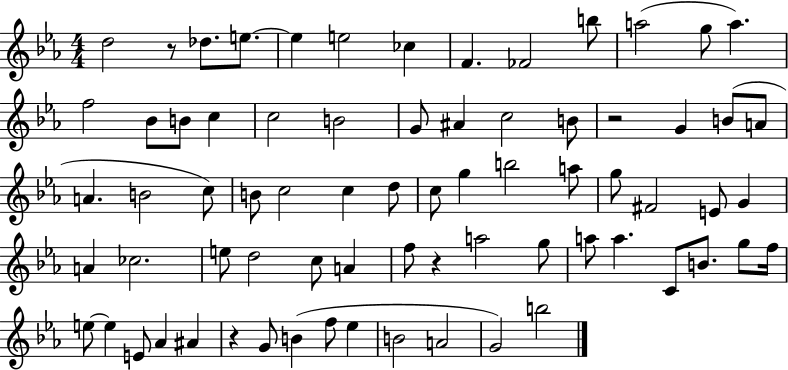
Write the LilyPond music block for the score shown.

{
  \clef treble
  \numericTimeSignature
  \time 4/4
  \key ees \major
  d''2 r8 des''8. e''8.~ | e''4 e''2 ces''4 | f'4. fes'2 b''8 | a''2( g''8 a''4.) | \break f''2 bes'8 b'8 c''4 | c''2 b'2 | g'8 ais'4 c''2 b'8 | r2 g'4 b'8( a'8 | \break a'4. b'2 c''8) | b'8 c''2 c''4 d''8 | c''8 g''4 b''2 a''8 | g''8 fis'2 e'8 g'4 | \break a'4 ces''2. | e''8 d''2 c''8 a'4 | f''8 r4 a''2 g''8 | a''8 a''4. c'8 b'8. g''8 f''16 | \break e''8~ e''4 e'8 aes'4 ais'4 | r4 g'8 b'4( f''8 ees''4 | b'2 a'2 | g'2) b''2 | \break \bar "|."
}